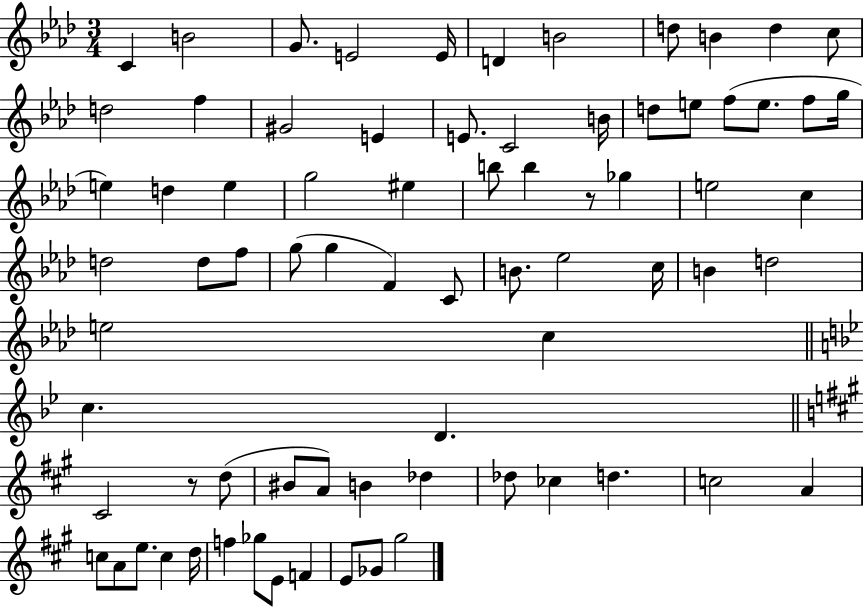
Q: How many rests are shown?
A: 2